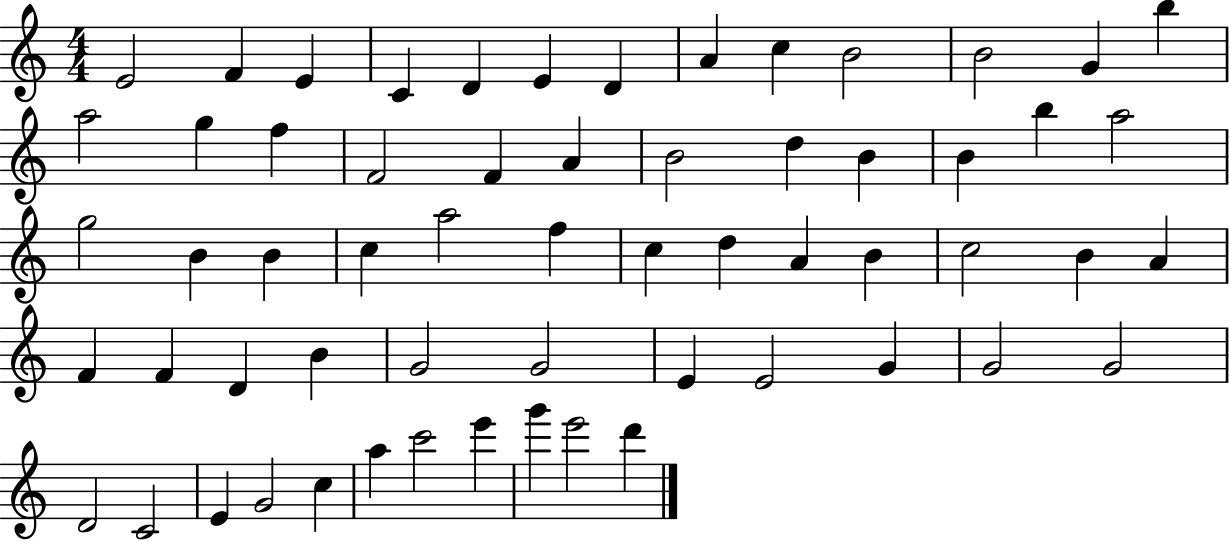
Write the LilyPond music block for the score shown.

{
  \clef treble
  \numericTimeSignature
  \time 4/4
  \key c \major
  e'2 f'4 e'4 | c'4 d'4 e'4 d'4 | a'4 c''4 b'2 | b'2 g'4 b''4 | \break a''2 g''4 f''4 | f'2 f'4 a'4 | b'2 d''4 b'4 | b'4 b''4 a''2 | \break g''2 b'4 b'4 | c''4 a''2 f''4 | c''4 d''4 a'4 b'4 | c''2 b'4 a'4 | \break f'4 f'4 d'4 b'4 | g'2 g'2 | e'4 e'2 g'4 | g'2 g'2 | \break d'2 c'2 | e'4 g'2 c''4 | a''4 c'''2 e'''4 | g'''4 e'''2 d'''4 | \break \bar "|."
}